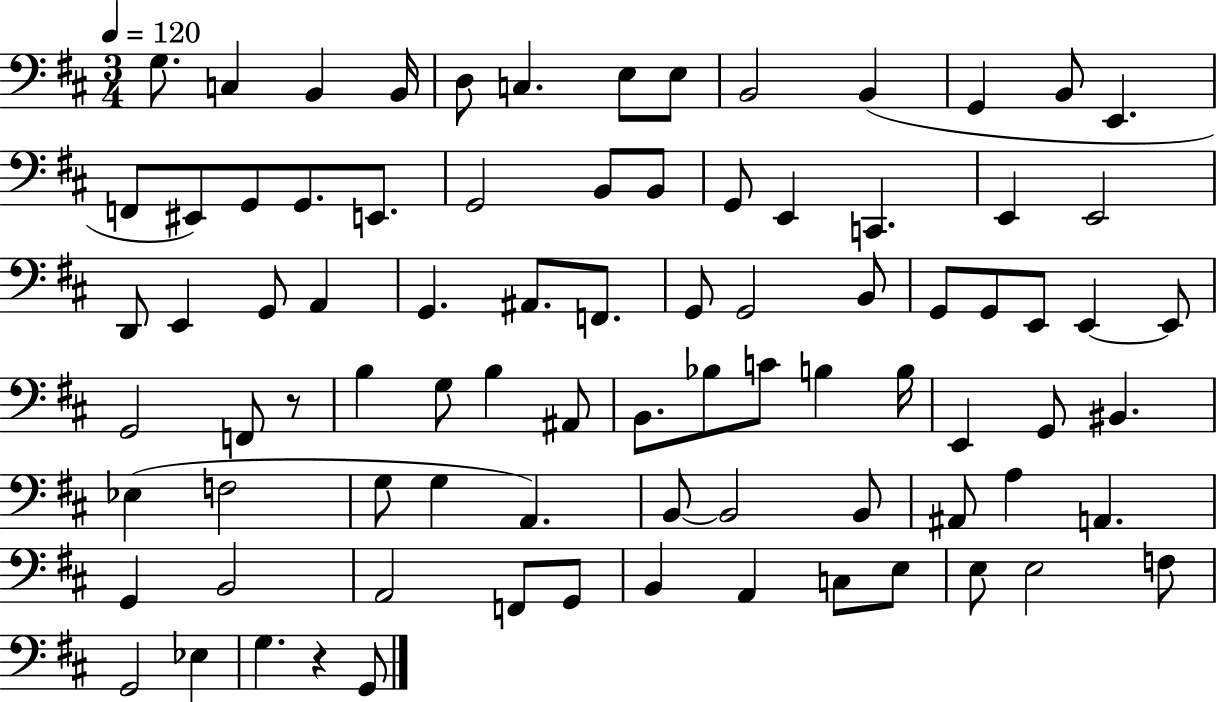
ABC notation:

X:1
T:
M:3/4
L:1/8
Q:1/4=120
K:D clef=bass
G,3/2 =C,2 B,,2 B,,/2 | D, =C,3 E, E, | B,,4 (B,,2 | G,,2 B,, E,,3 |
=F,, ^E,,) G,, G,,3/2 =E,,3/2 | G,,4 B,, B,, | G,, E,,2 =C,,3 | E,,2 E,,4 |
D,, E,,2 G,, A,,2 | G,,3 ^A,,3/2 =F,,3/2 | G,, G,,4 B,, | G,, G,, E,, E,,2- E,, |
G,,4 =F,, z | B,2 G, B,2 ^A,, | B,,3/2 _B, =C =B,2 =B,/2 | E,,2 G,, ^B,,3 |
(_E,2 =F,4 | G, G,2 A,,3) | B,,- B,,4 B,, | ^A,, =A,2 =A,,3 |
G,,2 B,,4 | A,,4 =F,, G,, | B,,2 A,,2 =C, E, | E, E,4 =F, |
G,,4 _E,2 | G,3 z2 G,, |]